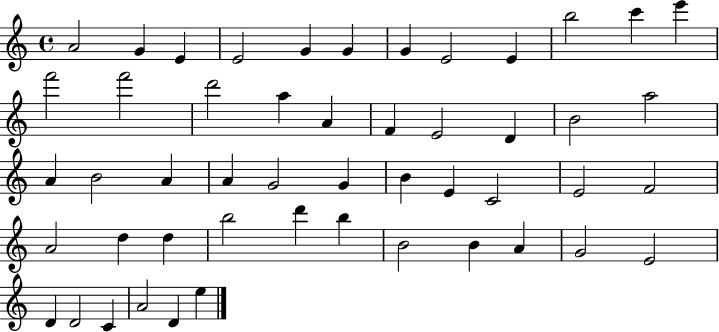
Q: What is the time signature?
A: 4/4